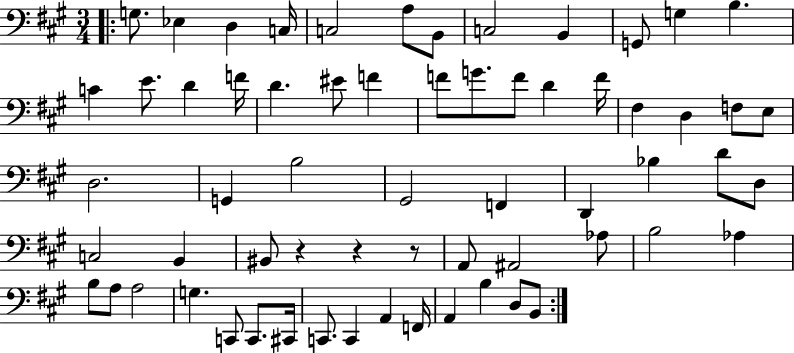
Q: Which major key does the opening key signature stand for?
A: A major